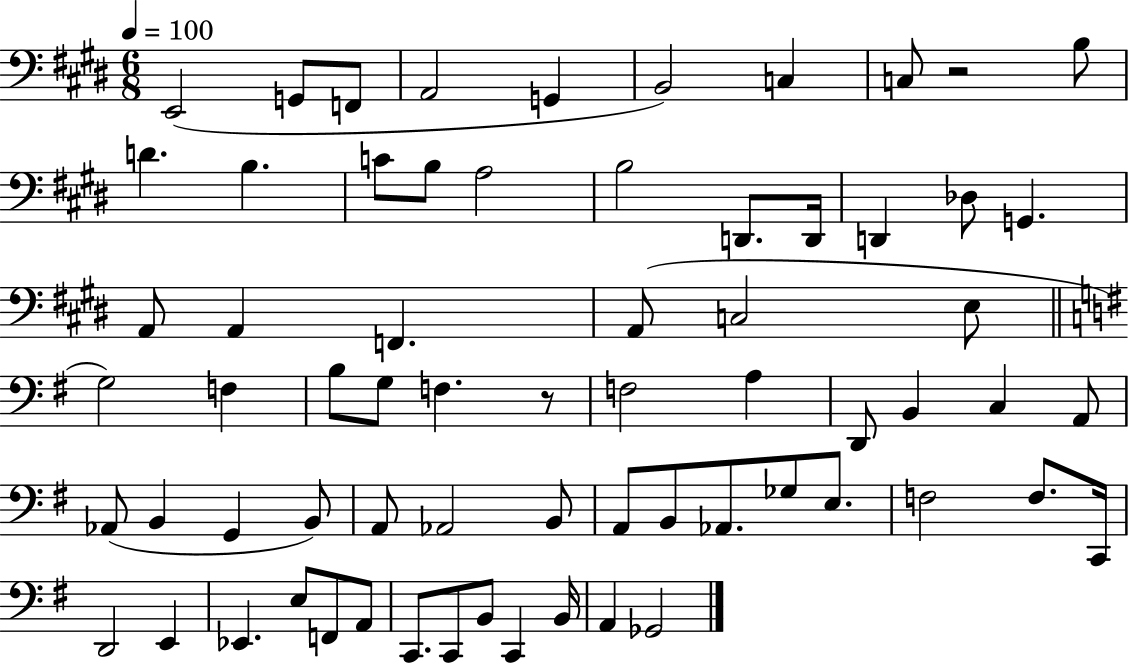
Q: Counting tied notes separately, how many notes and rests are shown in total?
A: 67